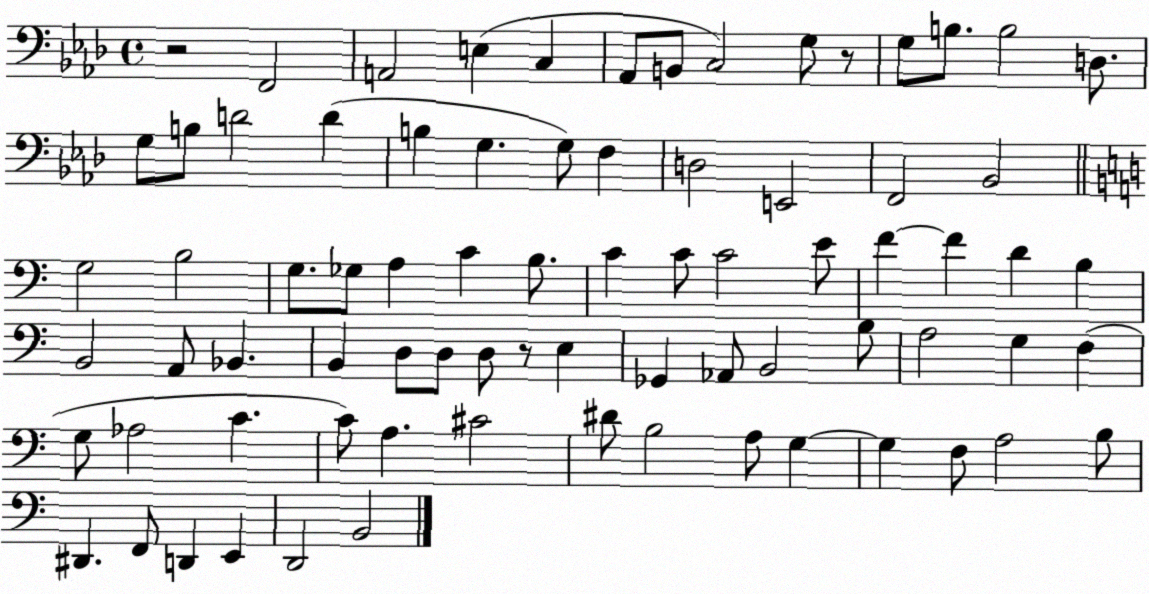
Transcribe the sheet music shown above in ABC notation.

X:1
T:
M:C
L:1/8
K:Ab clef=bass
z4 F,,4 | =A,,4 (=E,2 C,2 | A,, =B,, C,4) G, z | G, =B,3/2 =B,4 =D,3/2 |
G, =B, =D4 (=D2 | =B,2 G,3 G,) F,2 | =D,4 =E,,4 | F,,4 B,,4 ||
K:C clef=bass
G,4 B,4 | G,3/2 _G, A,2 C2 B,3/2 | C2 C C4 E | F2- F2 D2 B,2 |
B,,4 A,, _B,,3 | B,,2 D, D, D, z E,2 | _G,,2 _A,, B,,4 B, | A,4 G,2 (F,2 |
G, _A,4 C3 | C) A,3 ^C4 | ^D B,4 A, G,2- | G,2 F, A,4 B, |
^D,,3 F,, =D,,2 E,,2 | D,,4 B,,4 |]